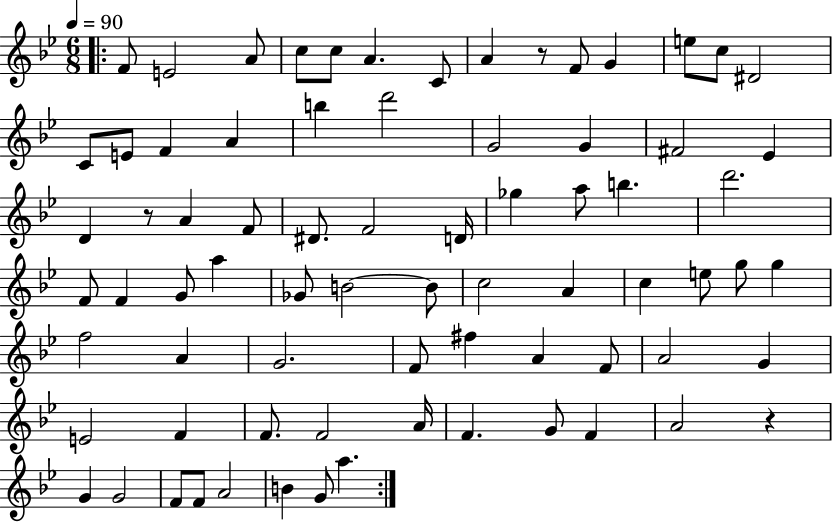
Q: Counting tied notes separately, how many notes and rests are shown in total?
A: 75